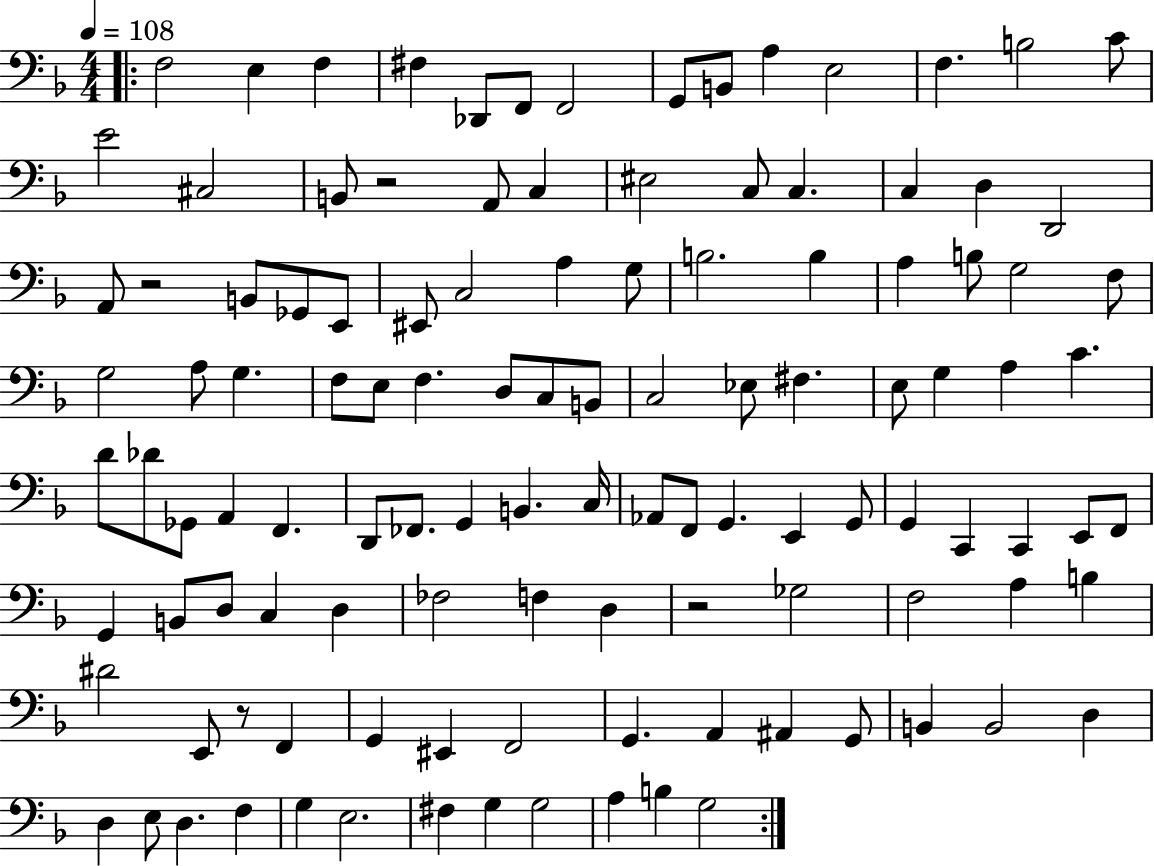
X:1
T:
M:4/4
L:1/8
Q:1/4=108
K:F clef=bass
|: F,4 E,2 F,2 | ^F,2 _D,, =F,, =F,,4 | G,, =B,, A,2 E,4 | F,3 =B,4 C |
E4 ^C,4 | =B,, z4 A,, C,2 | ^E,4 C, C,3 | C,2 D,2 D,,4 |
A,, z4 =B,, _G,, E,, | ^E,, C,4 A,2 G, | =B,6 =B,2 | A,2 =B, G,4 F, |
G,4 A, G,3 | F, E, F,3 D, C, =B,, | C,4 _E, ^F,3 | E, G,2 A,2 C3 |
D _D _G,, A,,2 F,,3 | D,, _F,,3/2 G,,2 =B,,3 C,/2 | _A,, F,, G,,3 E,,2 G,, | G,,2 C,,2 C,,2 E,, F,, |
G,,2 =B,, D, C,2 D,2 | _F,4 =F,2 D,2 | z4 _G,4 | F,4 A,2 =B,2 |
^D4 E,, z F,,2 | G,,2 ^E,,2 F,,4 | G,,3 A,,2 ^A,,2 G,, | =B,,2 =B,,4 D,2 |
D,2 E, D,3 F,2 | G,2 E,6 | ^F,2 G,2 G,4 | A,2 =B,2 G,4 :|